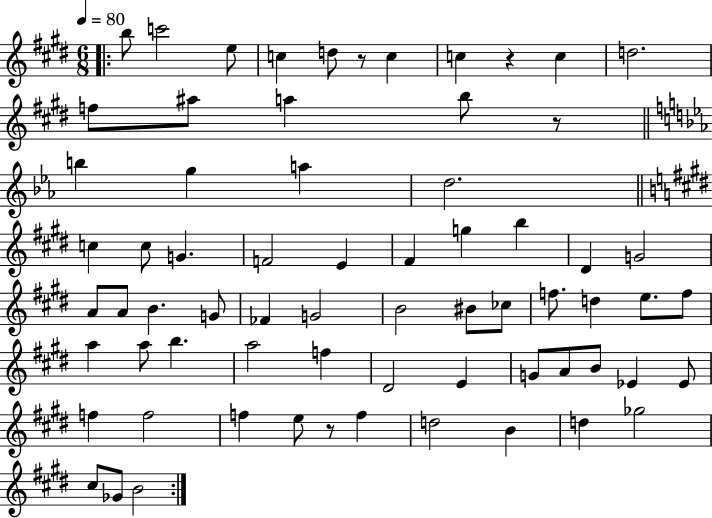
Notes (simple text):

B5/e C6/h E5/e C5/q D5/e R/e C5/q C5/q R/q C5/q D5/h. F5/e A#5/e A5/q B5/e R/e B5/q G5/q A5/q D5/h. C5/q C5/e G4/q. F4/h E4/q F#4/q G5/q B5/q D#4/q G4/h A4/e A4/e B4/q. G4/e Fb4/q G4/h B4/h B#4/e Cb5/e F5/e. D5/q E5/e. F5/e A5/q A5/e B5/q. A5/h F5/q D#4/h E4/q G4/e A4/e B4/e Eb4/q Eb4/e F5/q F5/h F5/q E5/e R/e F5/q D5/h B4/q D5/q Gb5/h C#5/e Gb4/e B4/h